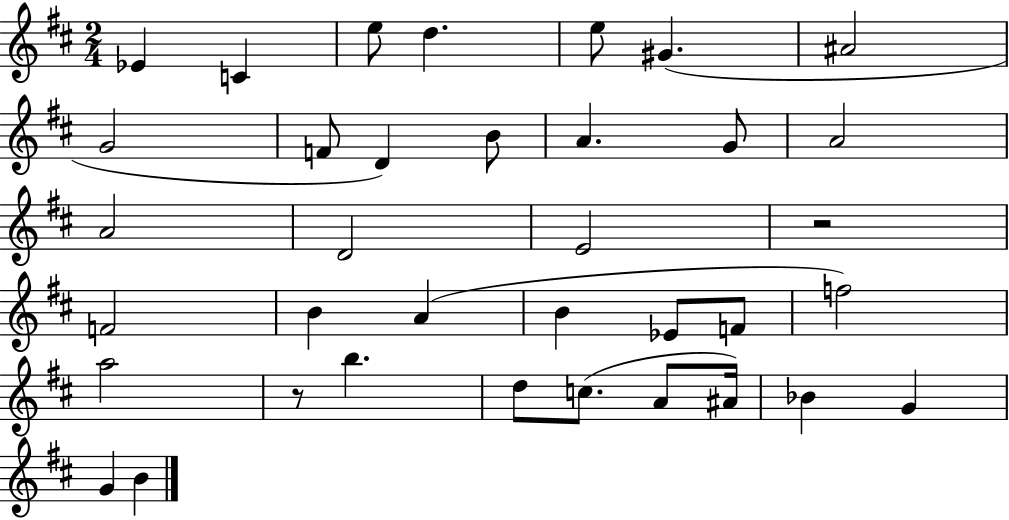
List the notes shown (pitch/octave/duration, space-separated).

Eb4/q C4/q E5/e D5/q. E5/e G#4/q. A#4/h G4/h F4/e D4/q B4/e A4/q. G4/e A4/h A4/h D4/h E4/h R/h F4/h B4/q A4/q B4/q Eb4/e F4/e F5/h A5/h R/e B5/q. D5/e C5/e. A4/e A#4/s Bb4/q G4/q G4/q B4/q